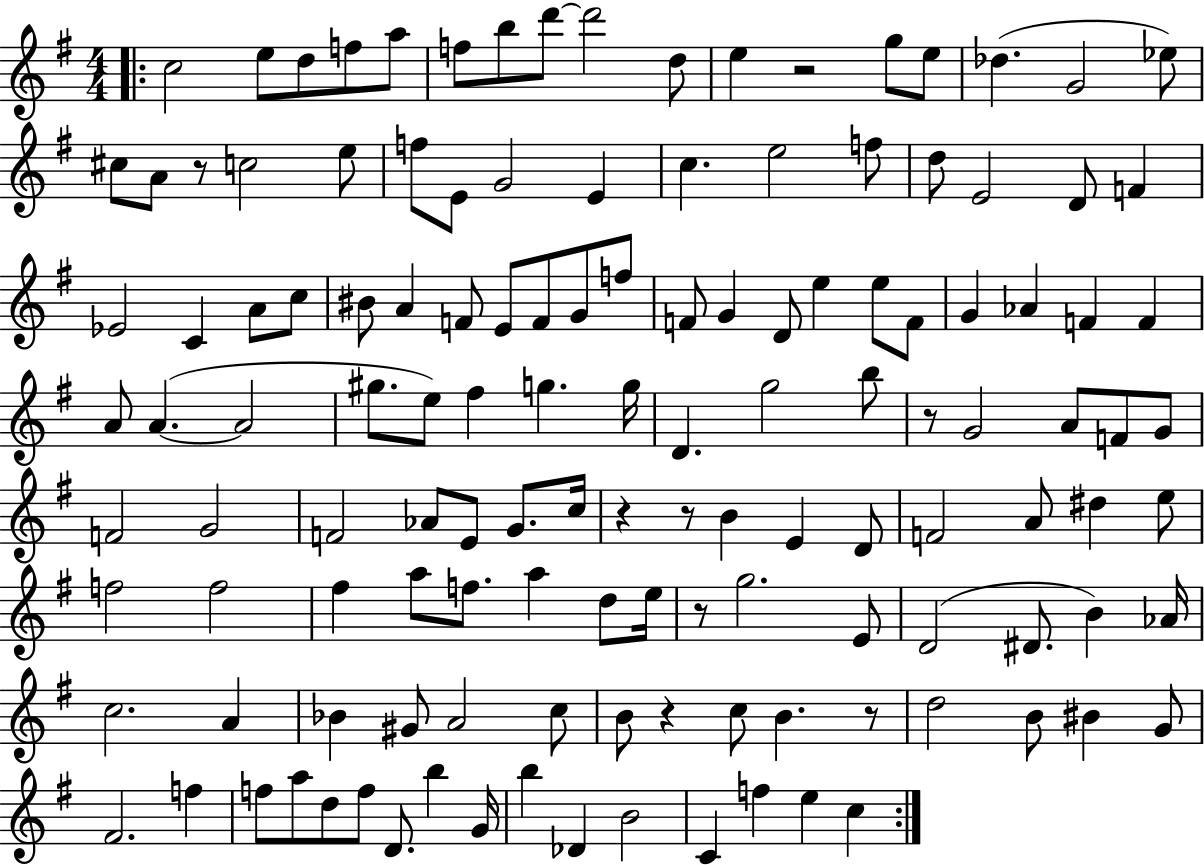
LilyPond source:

{
  \clef treble
  \numericTimeSignature
  \time 4/4
  \key g \major
  \repeat volta 2 { \bar ".|:" c''2 e''8 d''8 f''8 a''8 | f''8 b''8 d'''8~ d'''2 d''8 | e''4 r2 g''8 e''8 | des''4.( g'2 ees''8) | \break cis''8 a'8 r8 c''2 e''8 | f''8 e'8 g'2 e'4 | c''4. e''2 f''8 | d''8 e'2 d'8 f'4 | \break ees'2 c'4 a'8 c''8 | bis'8 a'4 f'8 e'8 f'8 g'8 f''8 | f'8 g'4 d'8 e''4 e''8 f'8 | g'4 aes'4 f'4 f'4 | \break a'8 a'4.~( a'2 | gis''8. e''8) fis''4 g''4. g''16 | d'4. g''2 b''8 | r8 g'2 a'8 f'8 g'8 | \break f'2 g'2 | f'2 aes'8 e'8 g'8. c''16 | r4 r8 b'4 e'4 d'8 | f'2 a'8 dis''4 e''8 | \break f''2 f''2 | fis''4 a''8 f''8. a''4 d''8 e''16 | r8 g''2. e'8 | d'2( dis'8. b'4) aes'16 | \break c''2. a'4 | bes'4 gis'8 a'2 c''8 | b'8 r4 c''8 b'4. r8 | d''2 b'8 bis'4 g'8 | \break fis'2. f''4 | f''8 a''8 d''8 f''8 d'8. b''4 g'16 | b''4 des'4 b'2 | c'4 f''4 e''4 c''4 | \break }
}